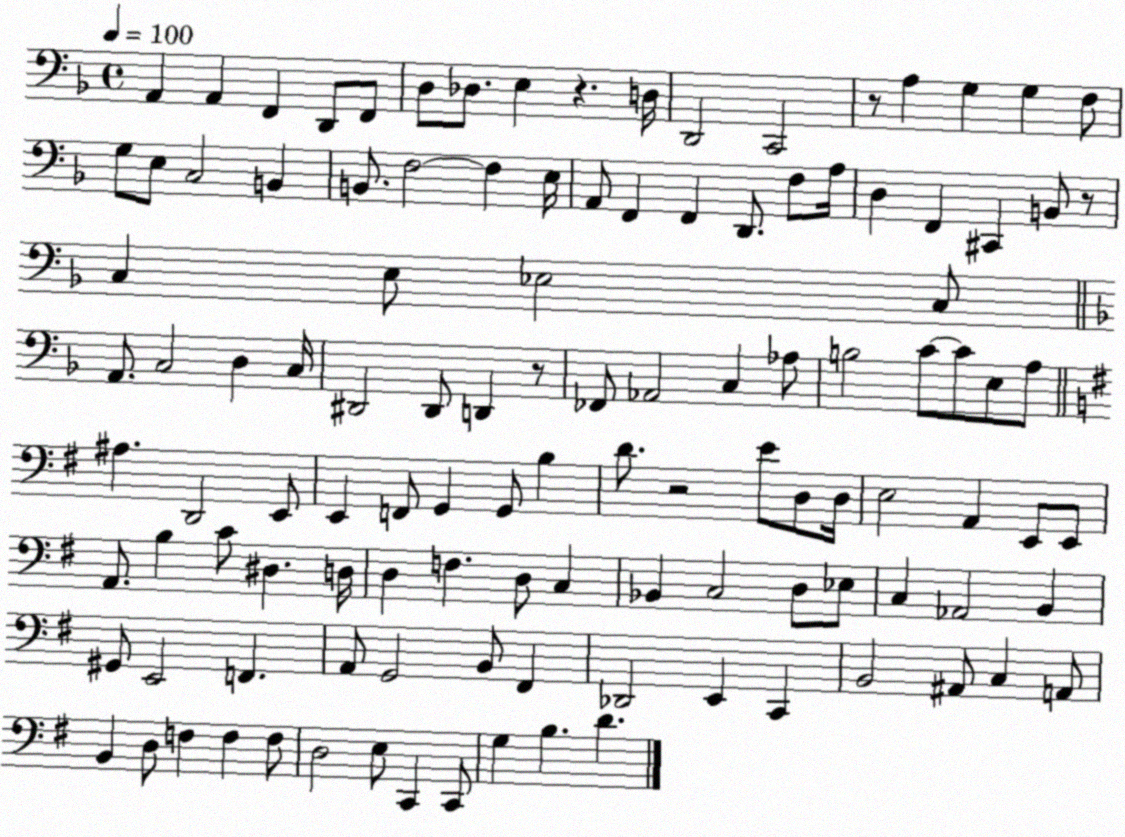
X:1
T:
M:C
L:1/8
Q:1/4=100
K:F clef=bass
A,,2 A,,2 F,,2 D,, F,, | D, _D,3/2 E,2 z3 =D,/2 | D,,4 C,,4 | z A,2 G,2 G,2 F, |
G, E, C,4 =B,,2 | =B,,3/2 F,4- F,2 E,/2 | A,, F,,2 F,,2 D,,3/2 F, A,/2 | D,2 F,,2 ^C,,2 =B,, z |
C,2 E, _E,4 C, ||
K:F clef=bass
A,,3/2 C,4 D,2 C,/2 | ^D,,4 ^D,, =D,,2 z | _F,, _A,,4 C,2 _A, | =B,4 C- C E, A, ||
K:G clef=bass
^A,3 D,,4 E,, | E,,2 =F,, G,,2 G,, B,2 | D3/2 z4 E D, D,/2 | E,4 A,,2 E,, E,, |
A,,3/2 B,2 C ^D,3 =D,/2 | D,2 =F,3 D, C,2 | _B,,2 C,4 D, _E, | C,2 _A,,4 B,,2 |
^G,, E,,4 =F,,3 | A,, G,,4 B,, F,,2 | _D,,4 E,,2 C,,2 | B,,4 ^A,, C,2 =A,, |
B,,2 D, =F,2 =F,2 =F, | D,4 E, C,,2 C,, | G,2 B,3 D3 |]